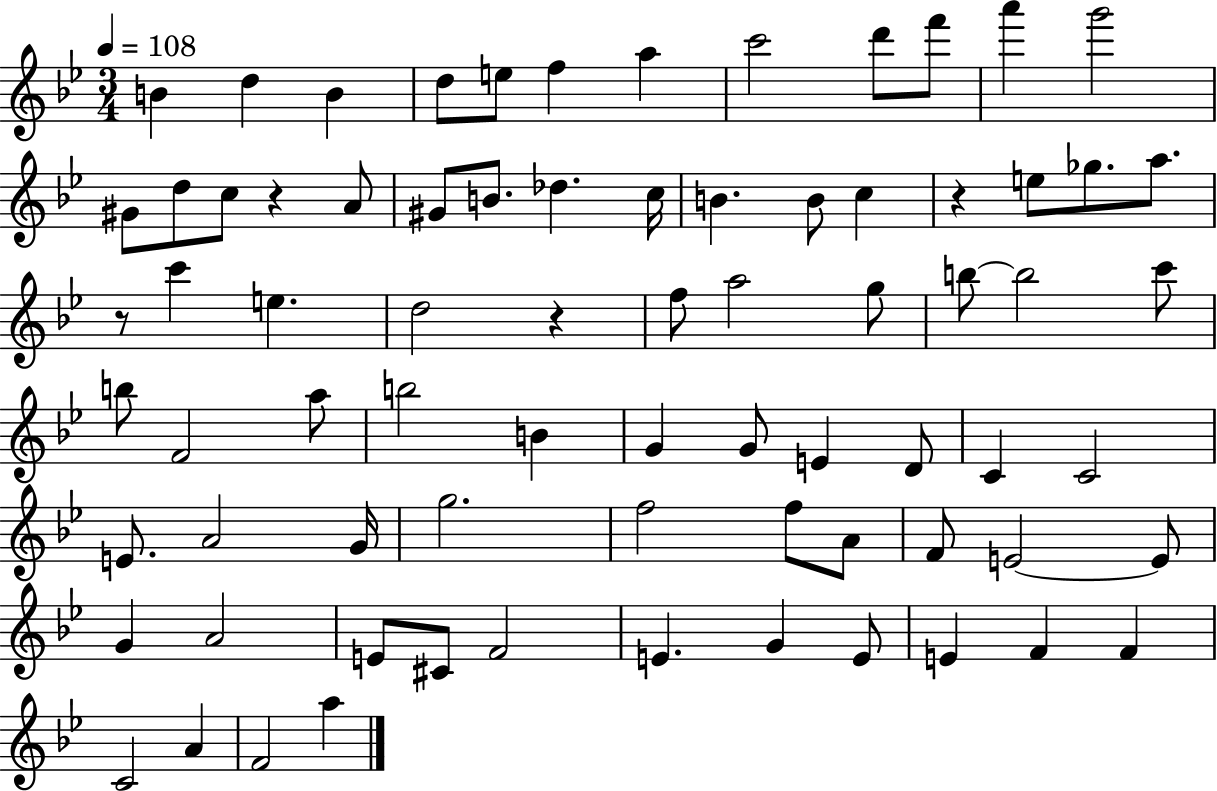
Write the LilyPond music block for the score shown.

{
  \clef treble
  \numericTimeSignature
  \time 3/4
  \key bes \major
  \tempo 4 = 108
  b'4 d''4 b'4 | d''8 e''8 f''4 a''4 | c'''2 d'''8 f'''8 | a'''4 g'''2 | \break gis'8 d''8 c''8 r4 a'8 | gis'8 b'8. des''4. c''16 | b'4. b'8 c''4 | r4 e''8 ges''8. a''8. | \break r8 c'''4 e''4. | d''2 r4 | f''8 a''2 g''8 | b''8~ b''2 c'''8 | \break b''8 f'2 a''8 | b''2 b'4 | g'4 g'8 e'4 d'8 | c'4 c'2 | \break e'8. a'2 g'16 | g''2. | f''2 f''8 a'8 | f'8 e'2~ e'8 | \break g'4 a'2 | e'8 cis'8 f'2 | e'4. g'4 e'8 | e'4 f'4 f'4 | \break c'2 a'4 | f'2 a''4 | \bar "|."
}